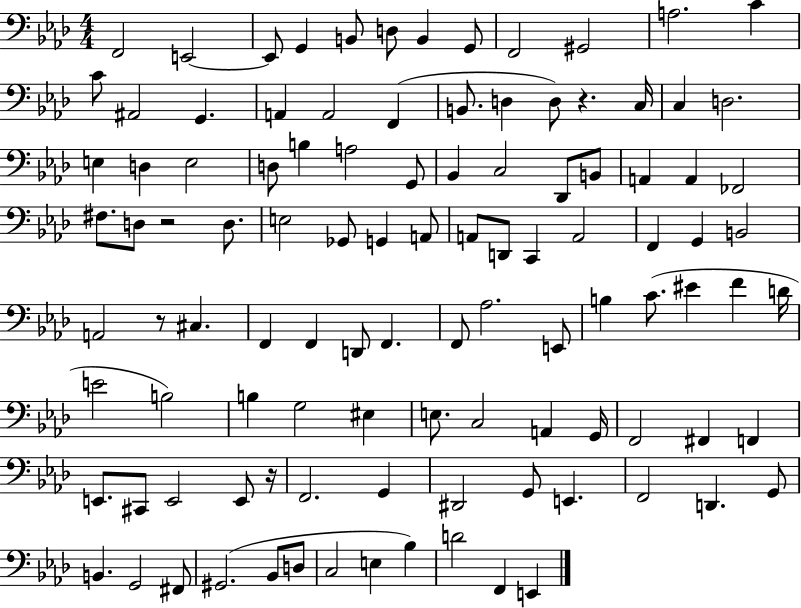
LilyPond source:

{
  \clef bass
  \numericTimeSignature
  \time 4/4
  \key aes \major
  f,2 e,2~ | e,8 g,4 b,8 d8 b,4 g,8 | f,2 gis,2 | a2. c'4 | \break c'8 ais,2 g,4. | a,4 a,2 f,4( | b,8. d4 d8) r4. c16 | c4 d2. | \break e4 d4 e2 | d8 b4 a2 g,8 | bes,4 c2 des,8 b,8 | a,4 a,4 fes,2 | \break fis8. d8 r2 d8. | e2 ges,8 g,4 a,8 | a,8 d,8 c,4 a,2 | f,4 g,4 b,2 | \break a,2 r8 cis4. | f,4 f,4 d,8 f,4. | f,8 aes2. e,8 | b4 c'8.( eis'4 f'4 d'16 | \break e'2 b2) | b4 g2 eis4 | e8. c2 a,4 g,16 | f,2 fis,4 f,4 | \break e,8. cis,8 e,2 e,8 r16 | f,2. g,4 | dis,2 g,8 e,4. | f,2 d,4. g,8 | \break b,4. g,2 fis,8 | gis,2.( bes,8 d8 | c2 e4 bes4) | d'2 f,4 e,4 | \break \bar "|."
}